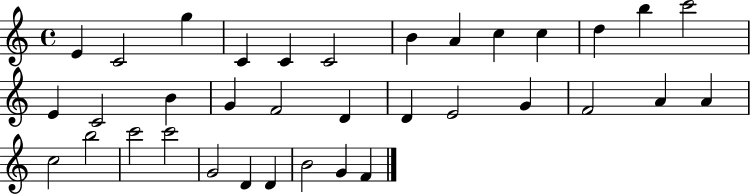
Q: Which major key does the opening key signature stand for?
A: C major